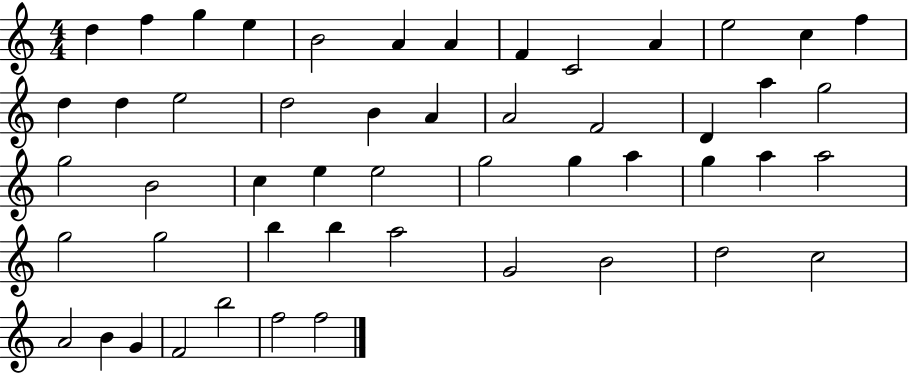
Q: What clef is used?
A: treble